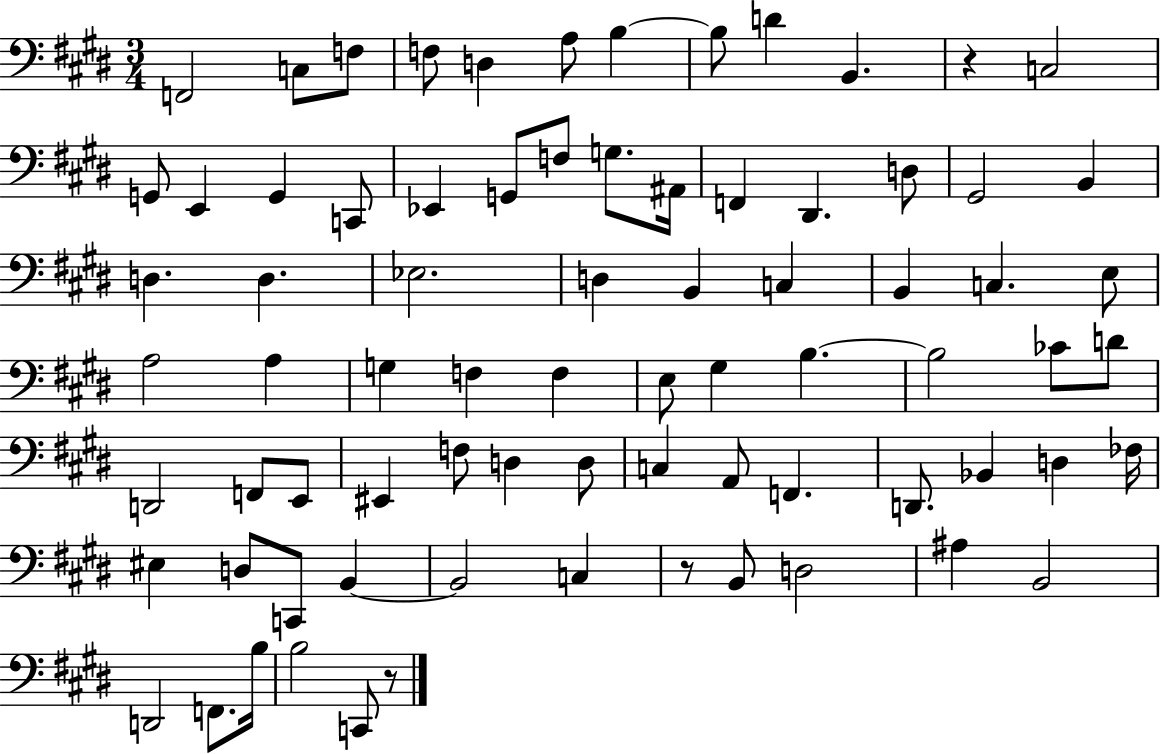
X:1
T:
M:3/4
L:1/8
K:E clef=bass
=F,,4 =C, =F, | =F, =D,2 A, B,2- | B, =D2 B,,3 | z2 =C,4 |
=G,, E,,2 =G,,2 =C,, | _E,,2 =G,, =F, =G,3/2 ^A,,/2 | =F,,2 D,,3 =D, | G,,4 B,,2 |
=D,3 =D,3 | _E,6 | =D,2 B,,2 =C,2 | B,,2 =C,3 E, |
A,4 A,2 | =G,2 =F,2 =F,2 | E, G,2 B,3- | B,4 _C =D |
=D,,4 =F,, E,, | ^E,,2 =F, =D,2 =D, | =C,2 A,, =F,,3 | =D,,3/2 _B,,2 =D,2 _F,/2 |
^E,2 =D, =C,, B,,2- | B,,4 =C,2 | z B,, =D,4 | ^A,2 B,,4 |
=D,,4 =F,,3/2 B,/2 | B,4 =C,, z |]